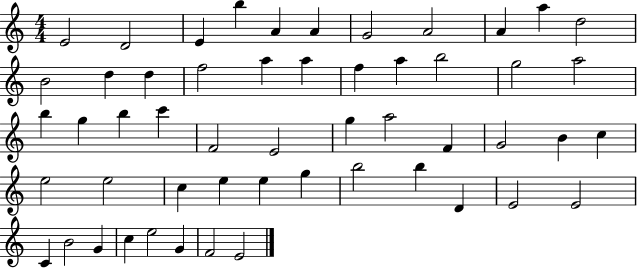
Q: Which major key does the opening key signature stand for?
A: C major